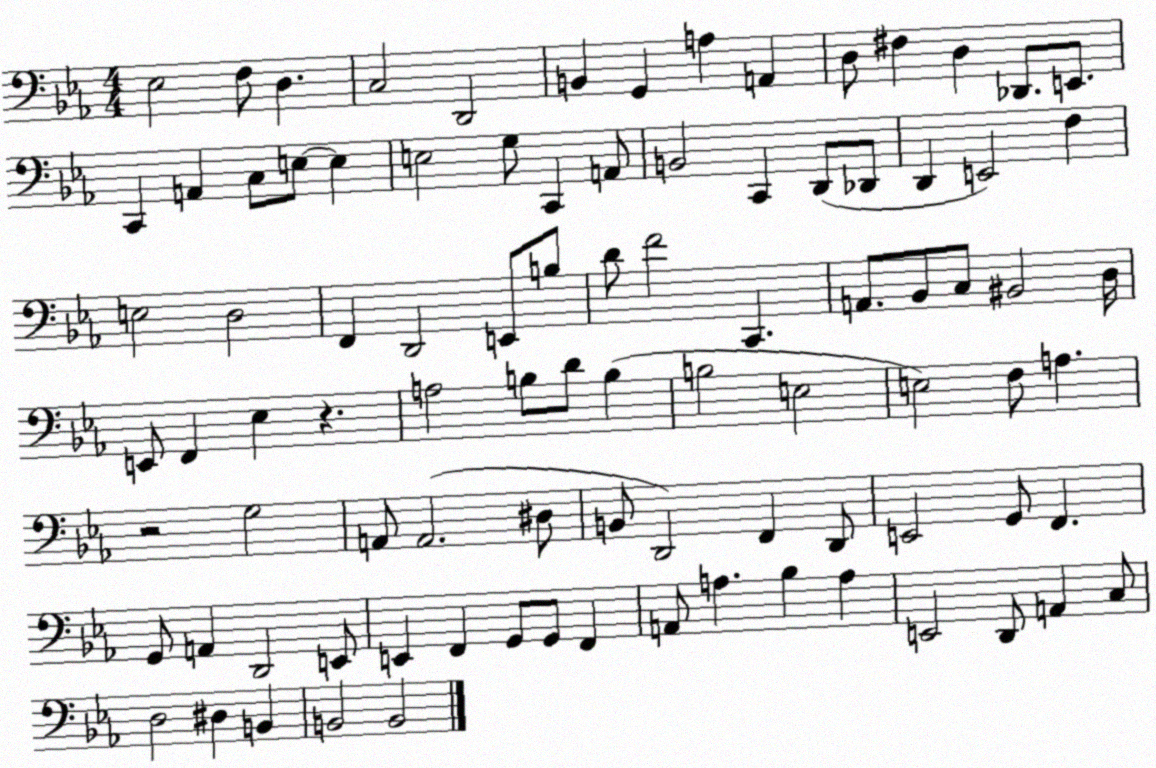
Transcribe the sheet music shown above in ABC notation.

X:1
T:
M:4/4
L:1/8
K:Eb clef=bass
E,4 F, D,3 | C,4 D,,4 | =B,,2 G,,2 =A,2 =A,,2 | D, ^F,2 D,2 _D,,3/2 =E,,3/2 |
C,,2 =A,,2 C, =E,- =E,2 | =E,4 G, C,,2 =A,, | =B,,4 C,,2 (D,, _D,, | D,,2 =E,,4) F,2 |
=E,4 D,4 | F,,2 D,,4 =E,, =B, | D F4 C,,3 | =A,,3/2 B,, C, ^B,,4 D,/2 |
=E,, F,,2 _E,2 z3 | =A,4 =B, D (=B,2 | =B,4 =E,4 | =E,4) F, =A,3 |
z4 G,4 | =A,, (=A,,6 ^D, | =B,, D,,4) F,,2 D,, | =E,,4 G,, F,,3 |
G,, =A,,2 D,,4 =E,, | =E,,2 F,,2 G,, G,, F,,2 | =A,, =A,3 B,2 =A,2 | =E,,4 D,, =A,,2 C, |
D,4 ^D,2 =B,,2 | =B,,4 =B,,4 |]